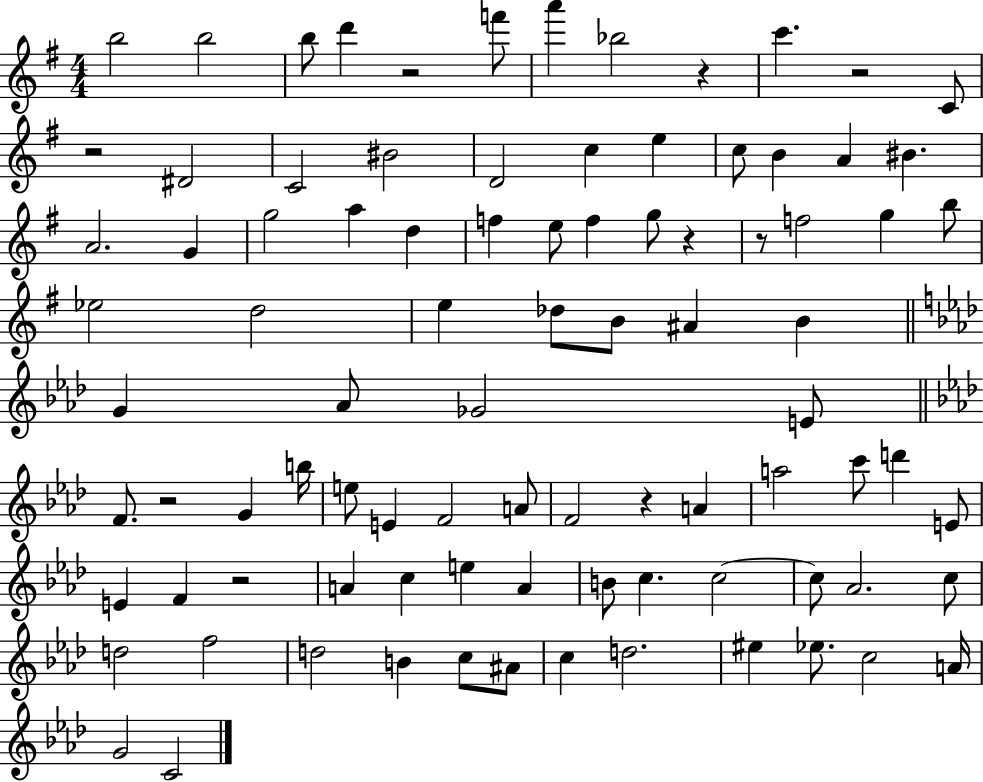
B5/h B5/h B5/e D6/q R/h F6/e A6/q Bb5/h R/q C6/q. R/h C4/e R/h D#4/h C4/h B#4/h D4/h C5/q E5/q C5/e B4/q A4/q B#4/q. A4/h. G4/q G5/h A5/q D5/q F5/q E5/e F5/q G5/e R/q R/e F5/h G5/q B5/e Eb5/h D5/h E5/q Db5/e B4/e A#4/q B4/q G4/q Ab4/e Gb4/h E4/e F4/e. R/h G4/q B5/s E5/e E4/q F4/h A4/e F4/h R/q A4/q A5/h C6/e D6/q E4/e E4/q F4/q R/h A4/q C5/q E5/q A4/q B4/e C5/q. C5/h C5/e Ab4/h. C5/e D5/h F5/h D5/h B4/q C5/e A#4/e C5/q D5/h. E#5/q Eb5/e. C5/h A4/s G4/h C4/h